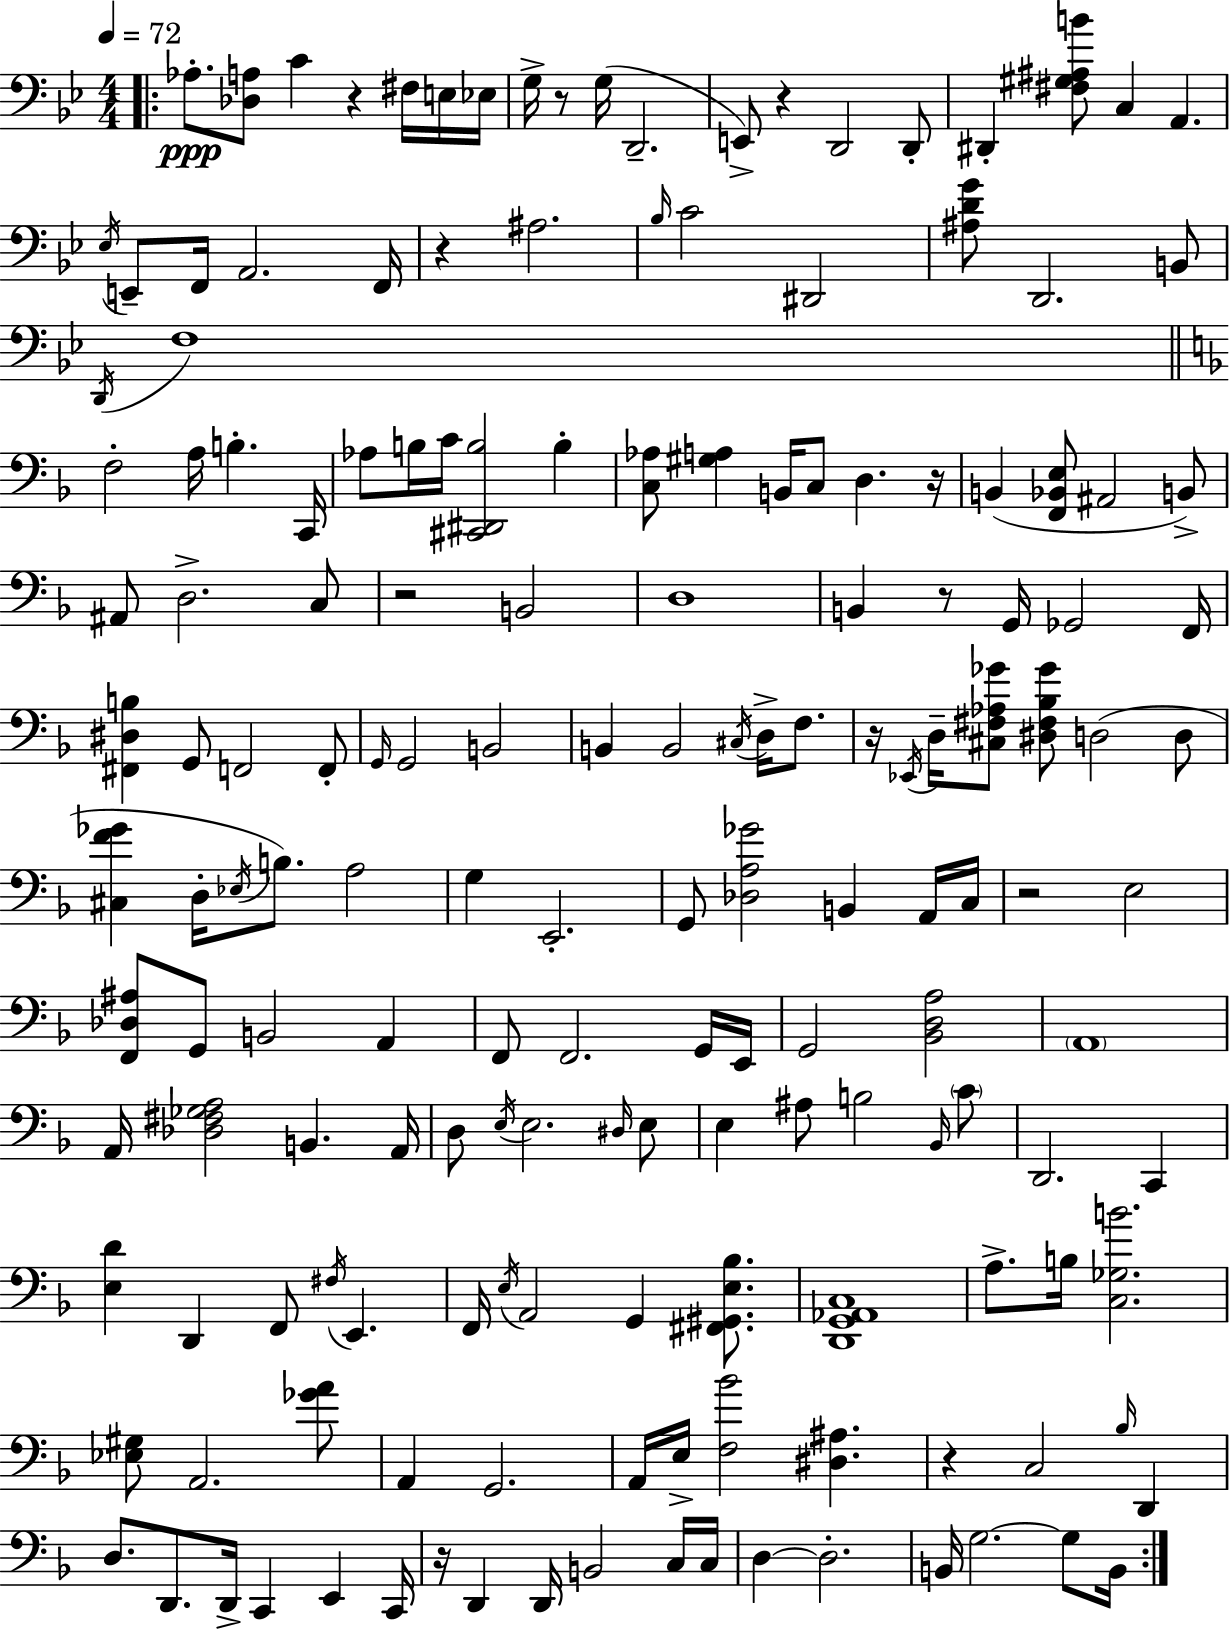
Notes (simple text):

Ab3/e. [Db3,A3]/e C4/q R/q F#3/s E3/s Eb3/s G3/s R/e G3/s D2/h. E2/e R/q D2/h D2/e D#2/q [F#3,G#3,A#3,B4]/e C3/q A2/q. {Eb3/s} E2/e F2/s A2/h. F2/s R/q A#3/h. {Bb3/s} C4/h D#2/h [A#3,D4,G4]/e D2/h. B2/e {D2/s} F3/w F3/h A3/s B3/q. C2/s Ab3/e B3/s C4/s [C#2,D#2,B3]/h B3/q [C3,Ab3]/e [G#3,A3]/q B2/s C3/e D3/q. R/s B2/q [F2,Bb2,E3]/e A#2/h B2/e A#2/e D3/h. C3/e R/h B2/h D3/w B2/q R/e G2/s Gb2/h F2/s [F#2,D#3,B3]/q G2/e F2/h F2/e {G2/s} G2/h B2/h B2/q B2/h {C#3/s} D3/s F3/e. R/s {Eb2/s} D3/s [C#3,F#3,Ab3,Gb4]/e [D#3,F#3,Bb3,Gb4]/e D3/h D3/e [C#3,F4,Gb4]/q D3/s {Eb3/s} B3/e. A3/h G3/q E2/h. G2/e [Db3,A3,Gb4]/h B2/q A2/s C3/s R/h E3/h [F2,Db3,A#3]/e G2/e B2/h A2/q F2/e F2/h. G2/s E2/s G2/h [Bb2,D3,A3]/h A2/w A2/s [Db3,F#3,Gb3,A3]/h B2/q. A2/s D3/e {E3/s} E3/h. {D#3/s} E3/e E3/q A#3/e B3/h {Bb2/s} C4/e D2/h. C2/q [E3,D4]/q D2/q F2/e {F#3/s} E2/q. F2/s {E3/s} A2/h G2/q [F#2,G#2,E3,Bb3]/e. [D2,G2,Ab2,C3]/w A3/e. B3/s [C3,Gb3,B4]/h. [Eb3,G#3]/e A2/h. [Gb4,A4]/e A2/q G2/h. A2/s E3/s [F3,Bb4]/h [D#3,A#3]/q. R/q C3/h {Bb3/s} D2/q D3/e. D2/e. D2/s C2/q E2/q C2/s R/s D2/q D2/s B2/h C3/s C3/s D3/q D3/h. B2/s G3/h. G3/e B2/s